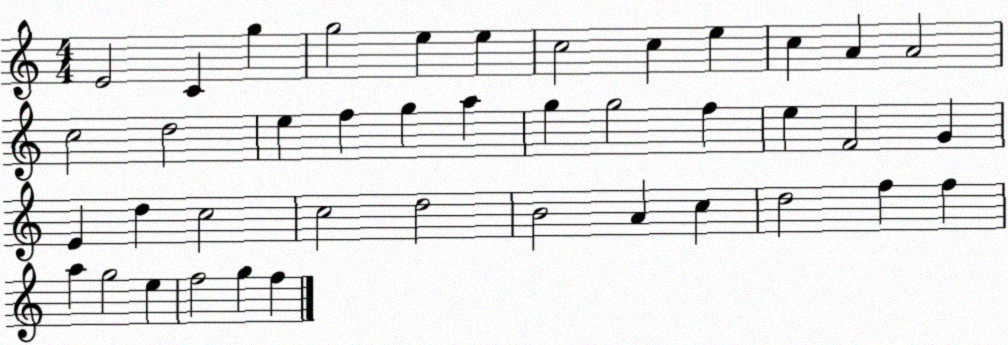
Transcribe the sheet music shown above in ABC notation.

X:1
T:
M:4/4
L:1/8
K:C
E4 C2 g2 | g4 e2 e2 | c4 c2 e2 | c2 A2 A4 |
c4 d4 | e2 f2 g2 a2 | g2 g4 f2 | e2 F4 G2 |
E2 d2 c4 | c4 d4 | B4 A2 c2 | d4 f2 f2 |
a2 g4 e2 | f4 g2 f2 |]